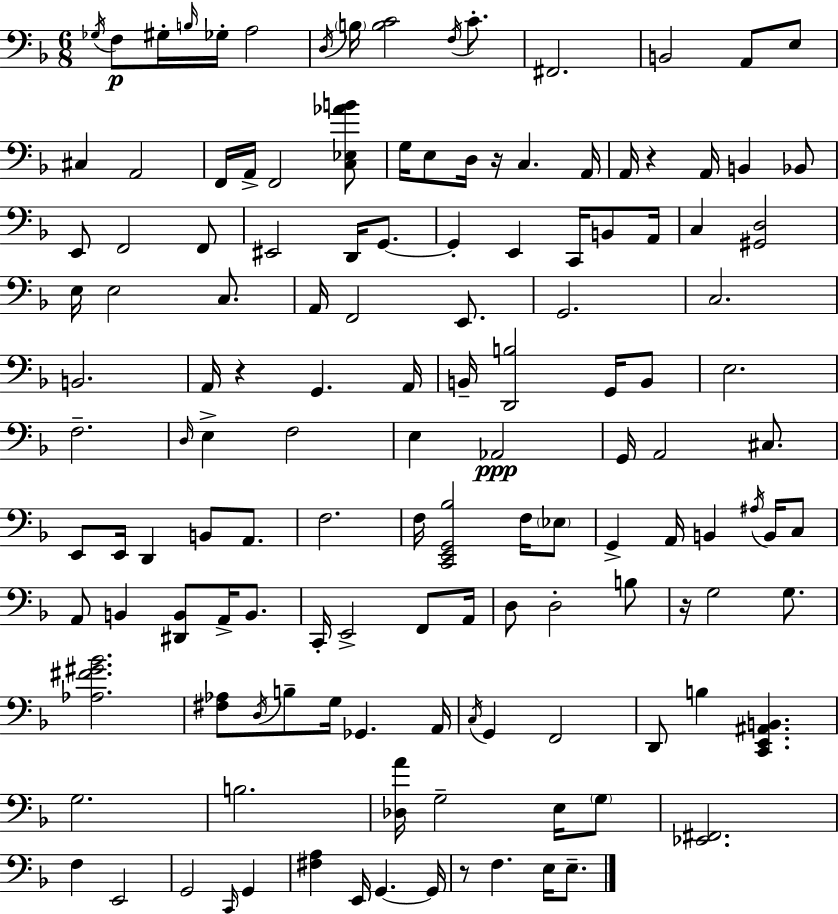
X:1
T:
M:6/8
L:1/8
K:Dm clef=bass
{/_G,/2} !p!F, .^G,/2 {=B,/2} ._G,/2 A,4 | {/D,/2} =B,/2 [=B,C]4 {/F,/2} .C3/2 | ^F,,6 | =B,,4 A,, E, |
^C,2 A,,4 | F,,/2 !accent!A,,/2 F,,4 [C,_E,_A=B] | G,/2 E, D,/2 z/2 C,3 A,,/2 | A,,/2 z2 A,,/2 =B,,2 _B,, |
E,, F,,4 F,, | ^E,,4 D,,/2 G,,3/2- | .G,,2 E,,2 C,,/2 =B,, A,,/2 | C,2 [^G,,D,]4 |
E,/2 E,4 C,3/2 | A,,/2 F,,4 E,,3/2 | G,,6 | C,6 |
=B,,6 | A,,/2 z2 G,,3 A,,/2 | !tenuto!=B,,/2 [D,,=B,]4 G,,/2 =B,, | E,6 |
!tenuto!F,6 | {D,/2} !accent!E,2 F,4 | E,2 !ppp!_A,,4 | G,,/2 A,,4 ^C,3/2 |
E,, E,,/2 D,,2 =B,, A,,3/2 | F,6 | F,/2 [C,,E,,G,,B,]4 F,/2 _E, | !accent!G,,2 A,,/2 =B,,2 {/^A,/2} =B,,/2 C, |
A,, =B,,2 [^D,,=B,,] !accent!A,,/2 =B,,3/2 | .C,,/2 !accent!E,,4 F,, A,,/2 | D, .D,4 =B, | z/2 G,4 G,3/2 |
[_A,^F^GB]6 | [^F,_A,] {/D,/2} !tenuto!=B, G,/2 _G,,3 =A,,/2 | {/C,/2} G,,2 F,,4 | D,, =B,2 [C,,E,,^A,,=B,,]3 |
G,6 | =B,6 | [_D,A]/2 !tenuto!G,4 E,/2 G, | [_E,,^F,,]6 |
F,2 E,,4 | G,,4 {C,,/2} G,,2 | [^F,A,]2 E,,/2 G,,3- G,,/2 | z F,3 E,/2 !tenuto!E,3/2 |]